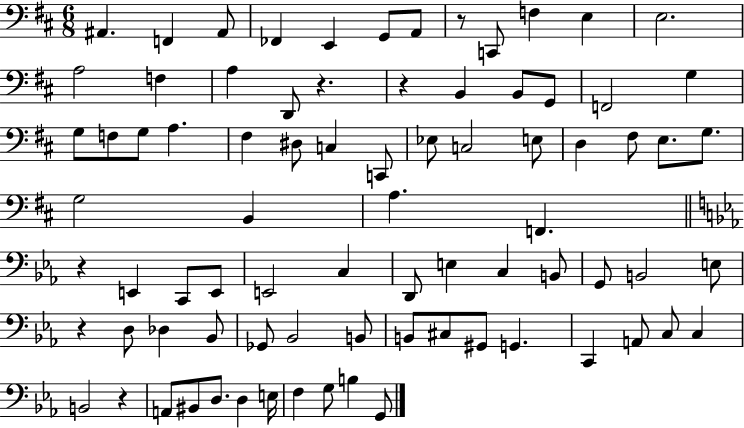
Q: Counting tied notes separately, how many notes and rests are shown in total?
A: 81